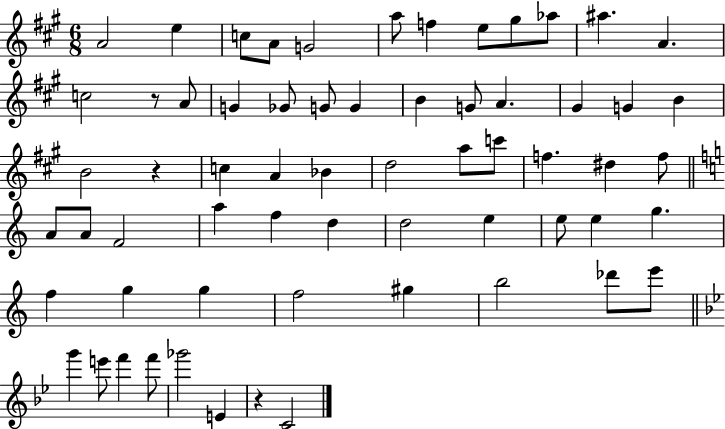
{
  \clef treble
  \numericTimeSignature
  \time 6/8
  \key a \major
  a'2 e''4 | c''8 a'8 g'2 | a''8 f''4 e''8 gis''8 aes''8 | ais''4. a'4. | \break c''2 r8 a'8 | g'4 ges'8 g'8 g'4 | b'4 g'8 a'4. | gis'4 g'4 b'4 | \break b'2 r4 | c''4 a'4 bes'4 | d''2 a''8 c'''8 | f''4. dis''4 f''8 | \break \bar "||" \break \key c \major a'8 a'8 f'2 | a''4 f''4 d''4 | d''2 e''4 | e''8 e''4 g''4. | \break f''4 g''4 g''4 | f''2 gis''4 | b''2 des'''8 e'''8 | \bar "||" \break \key g \minor g'''4 e'''8 f'''4 f'''8 | ges'''2 e'4 | r4 c'2 | \bar "|."
}